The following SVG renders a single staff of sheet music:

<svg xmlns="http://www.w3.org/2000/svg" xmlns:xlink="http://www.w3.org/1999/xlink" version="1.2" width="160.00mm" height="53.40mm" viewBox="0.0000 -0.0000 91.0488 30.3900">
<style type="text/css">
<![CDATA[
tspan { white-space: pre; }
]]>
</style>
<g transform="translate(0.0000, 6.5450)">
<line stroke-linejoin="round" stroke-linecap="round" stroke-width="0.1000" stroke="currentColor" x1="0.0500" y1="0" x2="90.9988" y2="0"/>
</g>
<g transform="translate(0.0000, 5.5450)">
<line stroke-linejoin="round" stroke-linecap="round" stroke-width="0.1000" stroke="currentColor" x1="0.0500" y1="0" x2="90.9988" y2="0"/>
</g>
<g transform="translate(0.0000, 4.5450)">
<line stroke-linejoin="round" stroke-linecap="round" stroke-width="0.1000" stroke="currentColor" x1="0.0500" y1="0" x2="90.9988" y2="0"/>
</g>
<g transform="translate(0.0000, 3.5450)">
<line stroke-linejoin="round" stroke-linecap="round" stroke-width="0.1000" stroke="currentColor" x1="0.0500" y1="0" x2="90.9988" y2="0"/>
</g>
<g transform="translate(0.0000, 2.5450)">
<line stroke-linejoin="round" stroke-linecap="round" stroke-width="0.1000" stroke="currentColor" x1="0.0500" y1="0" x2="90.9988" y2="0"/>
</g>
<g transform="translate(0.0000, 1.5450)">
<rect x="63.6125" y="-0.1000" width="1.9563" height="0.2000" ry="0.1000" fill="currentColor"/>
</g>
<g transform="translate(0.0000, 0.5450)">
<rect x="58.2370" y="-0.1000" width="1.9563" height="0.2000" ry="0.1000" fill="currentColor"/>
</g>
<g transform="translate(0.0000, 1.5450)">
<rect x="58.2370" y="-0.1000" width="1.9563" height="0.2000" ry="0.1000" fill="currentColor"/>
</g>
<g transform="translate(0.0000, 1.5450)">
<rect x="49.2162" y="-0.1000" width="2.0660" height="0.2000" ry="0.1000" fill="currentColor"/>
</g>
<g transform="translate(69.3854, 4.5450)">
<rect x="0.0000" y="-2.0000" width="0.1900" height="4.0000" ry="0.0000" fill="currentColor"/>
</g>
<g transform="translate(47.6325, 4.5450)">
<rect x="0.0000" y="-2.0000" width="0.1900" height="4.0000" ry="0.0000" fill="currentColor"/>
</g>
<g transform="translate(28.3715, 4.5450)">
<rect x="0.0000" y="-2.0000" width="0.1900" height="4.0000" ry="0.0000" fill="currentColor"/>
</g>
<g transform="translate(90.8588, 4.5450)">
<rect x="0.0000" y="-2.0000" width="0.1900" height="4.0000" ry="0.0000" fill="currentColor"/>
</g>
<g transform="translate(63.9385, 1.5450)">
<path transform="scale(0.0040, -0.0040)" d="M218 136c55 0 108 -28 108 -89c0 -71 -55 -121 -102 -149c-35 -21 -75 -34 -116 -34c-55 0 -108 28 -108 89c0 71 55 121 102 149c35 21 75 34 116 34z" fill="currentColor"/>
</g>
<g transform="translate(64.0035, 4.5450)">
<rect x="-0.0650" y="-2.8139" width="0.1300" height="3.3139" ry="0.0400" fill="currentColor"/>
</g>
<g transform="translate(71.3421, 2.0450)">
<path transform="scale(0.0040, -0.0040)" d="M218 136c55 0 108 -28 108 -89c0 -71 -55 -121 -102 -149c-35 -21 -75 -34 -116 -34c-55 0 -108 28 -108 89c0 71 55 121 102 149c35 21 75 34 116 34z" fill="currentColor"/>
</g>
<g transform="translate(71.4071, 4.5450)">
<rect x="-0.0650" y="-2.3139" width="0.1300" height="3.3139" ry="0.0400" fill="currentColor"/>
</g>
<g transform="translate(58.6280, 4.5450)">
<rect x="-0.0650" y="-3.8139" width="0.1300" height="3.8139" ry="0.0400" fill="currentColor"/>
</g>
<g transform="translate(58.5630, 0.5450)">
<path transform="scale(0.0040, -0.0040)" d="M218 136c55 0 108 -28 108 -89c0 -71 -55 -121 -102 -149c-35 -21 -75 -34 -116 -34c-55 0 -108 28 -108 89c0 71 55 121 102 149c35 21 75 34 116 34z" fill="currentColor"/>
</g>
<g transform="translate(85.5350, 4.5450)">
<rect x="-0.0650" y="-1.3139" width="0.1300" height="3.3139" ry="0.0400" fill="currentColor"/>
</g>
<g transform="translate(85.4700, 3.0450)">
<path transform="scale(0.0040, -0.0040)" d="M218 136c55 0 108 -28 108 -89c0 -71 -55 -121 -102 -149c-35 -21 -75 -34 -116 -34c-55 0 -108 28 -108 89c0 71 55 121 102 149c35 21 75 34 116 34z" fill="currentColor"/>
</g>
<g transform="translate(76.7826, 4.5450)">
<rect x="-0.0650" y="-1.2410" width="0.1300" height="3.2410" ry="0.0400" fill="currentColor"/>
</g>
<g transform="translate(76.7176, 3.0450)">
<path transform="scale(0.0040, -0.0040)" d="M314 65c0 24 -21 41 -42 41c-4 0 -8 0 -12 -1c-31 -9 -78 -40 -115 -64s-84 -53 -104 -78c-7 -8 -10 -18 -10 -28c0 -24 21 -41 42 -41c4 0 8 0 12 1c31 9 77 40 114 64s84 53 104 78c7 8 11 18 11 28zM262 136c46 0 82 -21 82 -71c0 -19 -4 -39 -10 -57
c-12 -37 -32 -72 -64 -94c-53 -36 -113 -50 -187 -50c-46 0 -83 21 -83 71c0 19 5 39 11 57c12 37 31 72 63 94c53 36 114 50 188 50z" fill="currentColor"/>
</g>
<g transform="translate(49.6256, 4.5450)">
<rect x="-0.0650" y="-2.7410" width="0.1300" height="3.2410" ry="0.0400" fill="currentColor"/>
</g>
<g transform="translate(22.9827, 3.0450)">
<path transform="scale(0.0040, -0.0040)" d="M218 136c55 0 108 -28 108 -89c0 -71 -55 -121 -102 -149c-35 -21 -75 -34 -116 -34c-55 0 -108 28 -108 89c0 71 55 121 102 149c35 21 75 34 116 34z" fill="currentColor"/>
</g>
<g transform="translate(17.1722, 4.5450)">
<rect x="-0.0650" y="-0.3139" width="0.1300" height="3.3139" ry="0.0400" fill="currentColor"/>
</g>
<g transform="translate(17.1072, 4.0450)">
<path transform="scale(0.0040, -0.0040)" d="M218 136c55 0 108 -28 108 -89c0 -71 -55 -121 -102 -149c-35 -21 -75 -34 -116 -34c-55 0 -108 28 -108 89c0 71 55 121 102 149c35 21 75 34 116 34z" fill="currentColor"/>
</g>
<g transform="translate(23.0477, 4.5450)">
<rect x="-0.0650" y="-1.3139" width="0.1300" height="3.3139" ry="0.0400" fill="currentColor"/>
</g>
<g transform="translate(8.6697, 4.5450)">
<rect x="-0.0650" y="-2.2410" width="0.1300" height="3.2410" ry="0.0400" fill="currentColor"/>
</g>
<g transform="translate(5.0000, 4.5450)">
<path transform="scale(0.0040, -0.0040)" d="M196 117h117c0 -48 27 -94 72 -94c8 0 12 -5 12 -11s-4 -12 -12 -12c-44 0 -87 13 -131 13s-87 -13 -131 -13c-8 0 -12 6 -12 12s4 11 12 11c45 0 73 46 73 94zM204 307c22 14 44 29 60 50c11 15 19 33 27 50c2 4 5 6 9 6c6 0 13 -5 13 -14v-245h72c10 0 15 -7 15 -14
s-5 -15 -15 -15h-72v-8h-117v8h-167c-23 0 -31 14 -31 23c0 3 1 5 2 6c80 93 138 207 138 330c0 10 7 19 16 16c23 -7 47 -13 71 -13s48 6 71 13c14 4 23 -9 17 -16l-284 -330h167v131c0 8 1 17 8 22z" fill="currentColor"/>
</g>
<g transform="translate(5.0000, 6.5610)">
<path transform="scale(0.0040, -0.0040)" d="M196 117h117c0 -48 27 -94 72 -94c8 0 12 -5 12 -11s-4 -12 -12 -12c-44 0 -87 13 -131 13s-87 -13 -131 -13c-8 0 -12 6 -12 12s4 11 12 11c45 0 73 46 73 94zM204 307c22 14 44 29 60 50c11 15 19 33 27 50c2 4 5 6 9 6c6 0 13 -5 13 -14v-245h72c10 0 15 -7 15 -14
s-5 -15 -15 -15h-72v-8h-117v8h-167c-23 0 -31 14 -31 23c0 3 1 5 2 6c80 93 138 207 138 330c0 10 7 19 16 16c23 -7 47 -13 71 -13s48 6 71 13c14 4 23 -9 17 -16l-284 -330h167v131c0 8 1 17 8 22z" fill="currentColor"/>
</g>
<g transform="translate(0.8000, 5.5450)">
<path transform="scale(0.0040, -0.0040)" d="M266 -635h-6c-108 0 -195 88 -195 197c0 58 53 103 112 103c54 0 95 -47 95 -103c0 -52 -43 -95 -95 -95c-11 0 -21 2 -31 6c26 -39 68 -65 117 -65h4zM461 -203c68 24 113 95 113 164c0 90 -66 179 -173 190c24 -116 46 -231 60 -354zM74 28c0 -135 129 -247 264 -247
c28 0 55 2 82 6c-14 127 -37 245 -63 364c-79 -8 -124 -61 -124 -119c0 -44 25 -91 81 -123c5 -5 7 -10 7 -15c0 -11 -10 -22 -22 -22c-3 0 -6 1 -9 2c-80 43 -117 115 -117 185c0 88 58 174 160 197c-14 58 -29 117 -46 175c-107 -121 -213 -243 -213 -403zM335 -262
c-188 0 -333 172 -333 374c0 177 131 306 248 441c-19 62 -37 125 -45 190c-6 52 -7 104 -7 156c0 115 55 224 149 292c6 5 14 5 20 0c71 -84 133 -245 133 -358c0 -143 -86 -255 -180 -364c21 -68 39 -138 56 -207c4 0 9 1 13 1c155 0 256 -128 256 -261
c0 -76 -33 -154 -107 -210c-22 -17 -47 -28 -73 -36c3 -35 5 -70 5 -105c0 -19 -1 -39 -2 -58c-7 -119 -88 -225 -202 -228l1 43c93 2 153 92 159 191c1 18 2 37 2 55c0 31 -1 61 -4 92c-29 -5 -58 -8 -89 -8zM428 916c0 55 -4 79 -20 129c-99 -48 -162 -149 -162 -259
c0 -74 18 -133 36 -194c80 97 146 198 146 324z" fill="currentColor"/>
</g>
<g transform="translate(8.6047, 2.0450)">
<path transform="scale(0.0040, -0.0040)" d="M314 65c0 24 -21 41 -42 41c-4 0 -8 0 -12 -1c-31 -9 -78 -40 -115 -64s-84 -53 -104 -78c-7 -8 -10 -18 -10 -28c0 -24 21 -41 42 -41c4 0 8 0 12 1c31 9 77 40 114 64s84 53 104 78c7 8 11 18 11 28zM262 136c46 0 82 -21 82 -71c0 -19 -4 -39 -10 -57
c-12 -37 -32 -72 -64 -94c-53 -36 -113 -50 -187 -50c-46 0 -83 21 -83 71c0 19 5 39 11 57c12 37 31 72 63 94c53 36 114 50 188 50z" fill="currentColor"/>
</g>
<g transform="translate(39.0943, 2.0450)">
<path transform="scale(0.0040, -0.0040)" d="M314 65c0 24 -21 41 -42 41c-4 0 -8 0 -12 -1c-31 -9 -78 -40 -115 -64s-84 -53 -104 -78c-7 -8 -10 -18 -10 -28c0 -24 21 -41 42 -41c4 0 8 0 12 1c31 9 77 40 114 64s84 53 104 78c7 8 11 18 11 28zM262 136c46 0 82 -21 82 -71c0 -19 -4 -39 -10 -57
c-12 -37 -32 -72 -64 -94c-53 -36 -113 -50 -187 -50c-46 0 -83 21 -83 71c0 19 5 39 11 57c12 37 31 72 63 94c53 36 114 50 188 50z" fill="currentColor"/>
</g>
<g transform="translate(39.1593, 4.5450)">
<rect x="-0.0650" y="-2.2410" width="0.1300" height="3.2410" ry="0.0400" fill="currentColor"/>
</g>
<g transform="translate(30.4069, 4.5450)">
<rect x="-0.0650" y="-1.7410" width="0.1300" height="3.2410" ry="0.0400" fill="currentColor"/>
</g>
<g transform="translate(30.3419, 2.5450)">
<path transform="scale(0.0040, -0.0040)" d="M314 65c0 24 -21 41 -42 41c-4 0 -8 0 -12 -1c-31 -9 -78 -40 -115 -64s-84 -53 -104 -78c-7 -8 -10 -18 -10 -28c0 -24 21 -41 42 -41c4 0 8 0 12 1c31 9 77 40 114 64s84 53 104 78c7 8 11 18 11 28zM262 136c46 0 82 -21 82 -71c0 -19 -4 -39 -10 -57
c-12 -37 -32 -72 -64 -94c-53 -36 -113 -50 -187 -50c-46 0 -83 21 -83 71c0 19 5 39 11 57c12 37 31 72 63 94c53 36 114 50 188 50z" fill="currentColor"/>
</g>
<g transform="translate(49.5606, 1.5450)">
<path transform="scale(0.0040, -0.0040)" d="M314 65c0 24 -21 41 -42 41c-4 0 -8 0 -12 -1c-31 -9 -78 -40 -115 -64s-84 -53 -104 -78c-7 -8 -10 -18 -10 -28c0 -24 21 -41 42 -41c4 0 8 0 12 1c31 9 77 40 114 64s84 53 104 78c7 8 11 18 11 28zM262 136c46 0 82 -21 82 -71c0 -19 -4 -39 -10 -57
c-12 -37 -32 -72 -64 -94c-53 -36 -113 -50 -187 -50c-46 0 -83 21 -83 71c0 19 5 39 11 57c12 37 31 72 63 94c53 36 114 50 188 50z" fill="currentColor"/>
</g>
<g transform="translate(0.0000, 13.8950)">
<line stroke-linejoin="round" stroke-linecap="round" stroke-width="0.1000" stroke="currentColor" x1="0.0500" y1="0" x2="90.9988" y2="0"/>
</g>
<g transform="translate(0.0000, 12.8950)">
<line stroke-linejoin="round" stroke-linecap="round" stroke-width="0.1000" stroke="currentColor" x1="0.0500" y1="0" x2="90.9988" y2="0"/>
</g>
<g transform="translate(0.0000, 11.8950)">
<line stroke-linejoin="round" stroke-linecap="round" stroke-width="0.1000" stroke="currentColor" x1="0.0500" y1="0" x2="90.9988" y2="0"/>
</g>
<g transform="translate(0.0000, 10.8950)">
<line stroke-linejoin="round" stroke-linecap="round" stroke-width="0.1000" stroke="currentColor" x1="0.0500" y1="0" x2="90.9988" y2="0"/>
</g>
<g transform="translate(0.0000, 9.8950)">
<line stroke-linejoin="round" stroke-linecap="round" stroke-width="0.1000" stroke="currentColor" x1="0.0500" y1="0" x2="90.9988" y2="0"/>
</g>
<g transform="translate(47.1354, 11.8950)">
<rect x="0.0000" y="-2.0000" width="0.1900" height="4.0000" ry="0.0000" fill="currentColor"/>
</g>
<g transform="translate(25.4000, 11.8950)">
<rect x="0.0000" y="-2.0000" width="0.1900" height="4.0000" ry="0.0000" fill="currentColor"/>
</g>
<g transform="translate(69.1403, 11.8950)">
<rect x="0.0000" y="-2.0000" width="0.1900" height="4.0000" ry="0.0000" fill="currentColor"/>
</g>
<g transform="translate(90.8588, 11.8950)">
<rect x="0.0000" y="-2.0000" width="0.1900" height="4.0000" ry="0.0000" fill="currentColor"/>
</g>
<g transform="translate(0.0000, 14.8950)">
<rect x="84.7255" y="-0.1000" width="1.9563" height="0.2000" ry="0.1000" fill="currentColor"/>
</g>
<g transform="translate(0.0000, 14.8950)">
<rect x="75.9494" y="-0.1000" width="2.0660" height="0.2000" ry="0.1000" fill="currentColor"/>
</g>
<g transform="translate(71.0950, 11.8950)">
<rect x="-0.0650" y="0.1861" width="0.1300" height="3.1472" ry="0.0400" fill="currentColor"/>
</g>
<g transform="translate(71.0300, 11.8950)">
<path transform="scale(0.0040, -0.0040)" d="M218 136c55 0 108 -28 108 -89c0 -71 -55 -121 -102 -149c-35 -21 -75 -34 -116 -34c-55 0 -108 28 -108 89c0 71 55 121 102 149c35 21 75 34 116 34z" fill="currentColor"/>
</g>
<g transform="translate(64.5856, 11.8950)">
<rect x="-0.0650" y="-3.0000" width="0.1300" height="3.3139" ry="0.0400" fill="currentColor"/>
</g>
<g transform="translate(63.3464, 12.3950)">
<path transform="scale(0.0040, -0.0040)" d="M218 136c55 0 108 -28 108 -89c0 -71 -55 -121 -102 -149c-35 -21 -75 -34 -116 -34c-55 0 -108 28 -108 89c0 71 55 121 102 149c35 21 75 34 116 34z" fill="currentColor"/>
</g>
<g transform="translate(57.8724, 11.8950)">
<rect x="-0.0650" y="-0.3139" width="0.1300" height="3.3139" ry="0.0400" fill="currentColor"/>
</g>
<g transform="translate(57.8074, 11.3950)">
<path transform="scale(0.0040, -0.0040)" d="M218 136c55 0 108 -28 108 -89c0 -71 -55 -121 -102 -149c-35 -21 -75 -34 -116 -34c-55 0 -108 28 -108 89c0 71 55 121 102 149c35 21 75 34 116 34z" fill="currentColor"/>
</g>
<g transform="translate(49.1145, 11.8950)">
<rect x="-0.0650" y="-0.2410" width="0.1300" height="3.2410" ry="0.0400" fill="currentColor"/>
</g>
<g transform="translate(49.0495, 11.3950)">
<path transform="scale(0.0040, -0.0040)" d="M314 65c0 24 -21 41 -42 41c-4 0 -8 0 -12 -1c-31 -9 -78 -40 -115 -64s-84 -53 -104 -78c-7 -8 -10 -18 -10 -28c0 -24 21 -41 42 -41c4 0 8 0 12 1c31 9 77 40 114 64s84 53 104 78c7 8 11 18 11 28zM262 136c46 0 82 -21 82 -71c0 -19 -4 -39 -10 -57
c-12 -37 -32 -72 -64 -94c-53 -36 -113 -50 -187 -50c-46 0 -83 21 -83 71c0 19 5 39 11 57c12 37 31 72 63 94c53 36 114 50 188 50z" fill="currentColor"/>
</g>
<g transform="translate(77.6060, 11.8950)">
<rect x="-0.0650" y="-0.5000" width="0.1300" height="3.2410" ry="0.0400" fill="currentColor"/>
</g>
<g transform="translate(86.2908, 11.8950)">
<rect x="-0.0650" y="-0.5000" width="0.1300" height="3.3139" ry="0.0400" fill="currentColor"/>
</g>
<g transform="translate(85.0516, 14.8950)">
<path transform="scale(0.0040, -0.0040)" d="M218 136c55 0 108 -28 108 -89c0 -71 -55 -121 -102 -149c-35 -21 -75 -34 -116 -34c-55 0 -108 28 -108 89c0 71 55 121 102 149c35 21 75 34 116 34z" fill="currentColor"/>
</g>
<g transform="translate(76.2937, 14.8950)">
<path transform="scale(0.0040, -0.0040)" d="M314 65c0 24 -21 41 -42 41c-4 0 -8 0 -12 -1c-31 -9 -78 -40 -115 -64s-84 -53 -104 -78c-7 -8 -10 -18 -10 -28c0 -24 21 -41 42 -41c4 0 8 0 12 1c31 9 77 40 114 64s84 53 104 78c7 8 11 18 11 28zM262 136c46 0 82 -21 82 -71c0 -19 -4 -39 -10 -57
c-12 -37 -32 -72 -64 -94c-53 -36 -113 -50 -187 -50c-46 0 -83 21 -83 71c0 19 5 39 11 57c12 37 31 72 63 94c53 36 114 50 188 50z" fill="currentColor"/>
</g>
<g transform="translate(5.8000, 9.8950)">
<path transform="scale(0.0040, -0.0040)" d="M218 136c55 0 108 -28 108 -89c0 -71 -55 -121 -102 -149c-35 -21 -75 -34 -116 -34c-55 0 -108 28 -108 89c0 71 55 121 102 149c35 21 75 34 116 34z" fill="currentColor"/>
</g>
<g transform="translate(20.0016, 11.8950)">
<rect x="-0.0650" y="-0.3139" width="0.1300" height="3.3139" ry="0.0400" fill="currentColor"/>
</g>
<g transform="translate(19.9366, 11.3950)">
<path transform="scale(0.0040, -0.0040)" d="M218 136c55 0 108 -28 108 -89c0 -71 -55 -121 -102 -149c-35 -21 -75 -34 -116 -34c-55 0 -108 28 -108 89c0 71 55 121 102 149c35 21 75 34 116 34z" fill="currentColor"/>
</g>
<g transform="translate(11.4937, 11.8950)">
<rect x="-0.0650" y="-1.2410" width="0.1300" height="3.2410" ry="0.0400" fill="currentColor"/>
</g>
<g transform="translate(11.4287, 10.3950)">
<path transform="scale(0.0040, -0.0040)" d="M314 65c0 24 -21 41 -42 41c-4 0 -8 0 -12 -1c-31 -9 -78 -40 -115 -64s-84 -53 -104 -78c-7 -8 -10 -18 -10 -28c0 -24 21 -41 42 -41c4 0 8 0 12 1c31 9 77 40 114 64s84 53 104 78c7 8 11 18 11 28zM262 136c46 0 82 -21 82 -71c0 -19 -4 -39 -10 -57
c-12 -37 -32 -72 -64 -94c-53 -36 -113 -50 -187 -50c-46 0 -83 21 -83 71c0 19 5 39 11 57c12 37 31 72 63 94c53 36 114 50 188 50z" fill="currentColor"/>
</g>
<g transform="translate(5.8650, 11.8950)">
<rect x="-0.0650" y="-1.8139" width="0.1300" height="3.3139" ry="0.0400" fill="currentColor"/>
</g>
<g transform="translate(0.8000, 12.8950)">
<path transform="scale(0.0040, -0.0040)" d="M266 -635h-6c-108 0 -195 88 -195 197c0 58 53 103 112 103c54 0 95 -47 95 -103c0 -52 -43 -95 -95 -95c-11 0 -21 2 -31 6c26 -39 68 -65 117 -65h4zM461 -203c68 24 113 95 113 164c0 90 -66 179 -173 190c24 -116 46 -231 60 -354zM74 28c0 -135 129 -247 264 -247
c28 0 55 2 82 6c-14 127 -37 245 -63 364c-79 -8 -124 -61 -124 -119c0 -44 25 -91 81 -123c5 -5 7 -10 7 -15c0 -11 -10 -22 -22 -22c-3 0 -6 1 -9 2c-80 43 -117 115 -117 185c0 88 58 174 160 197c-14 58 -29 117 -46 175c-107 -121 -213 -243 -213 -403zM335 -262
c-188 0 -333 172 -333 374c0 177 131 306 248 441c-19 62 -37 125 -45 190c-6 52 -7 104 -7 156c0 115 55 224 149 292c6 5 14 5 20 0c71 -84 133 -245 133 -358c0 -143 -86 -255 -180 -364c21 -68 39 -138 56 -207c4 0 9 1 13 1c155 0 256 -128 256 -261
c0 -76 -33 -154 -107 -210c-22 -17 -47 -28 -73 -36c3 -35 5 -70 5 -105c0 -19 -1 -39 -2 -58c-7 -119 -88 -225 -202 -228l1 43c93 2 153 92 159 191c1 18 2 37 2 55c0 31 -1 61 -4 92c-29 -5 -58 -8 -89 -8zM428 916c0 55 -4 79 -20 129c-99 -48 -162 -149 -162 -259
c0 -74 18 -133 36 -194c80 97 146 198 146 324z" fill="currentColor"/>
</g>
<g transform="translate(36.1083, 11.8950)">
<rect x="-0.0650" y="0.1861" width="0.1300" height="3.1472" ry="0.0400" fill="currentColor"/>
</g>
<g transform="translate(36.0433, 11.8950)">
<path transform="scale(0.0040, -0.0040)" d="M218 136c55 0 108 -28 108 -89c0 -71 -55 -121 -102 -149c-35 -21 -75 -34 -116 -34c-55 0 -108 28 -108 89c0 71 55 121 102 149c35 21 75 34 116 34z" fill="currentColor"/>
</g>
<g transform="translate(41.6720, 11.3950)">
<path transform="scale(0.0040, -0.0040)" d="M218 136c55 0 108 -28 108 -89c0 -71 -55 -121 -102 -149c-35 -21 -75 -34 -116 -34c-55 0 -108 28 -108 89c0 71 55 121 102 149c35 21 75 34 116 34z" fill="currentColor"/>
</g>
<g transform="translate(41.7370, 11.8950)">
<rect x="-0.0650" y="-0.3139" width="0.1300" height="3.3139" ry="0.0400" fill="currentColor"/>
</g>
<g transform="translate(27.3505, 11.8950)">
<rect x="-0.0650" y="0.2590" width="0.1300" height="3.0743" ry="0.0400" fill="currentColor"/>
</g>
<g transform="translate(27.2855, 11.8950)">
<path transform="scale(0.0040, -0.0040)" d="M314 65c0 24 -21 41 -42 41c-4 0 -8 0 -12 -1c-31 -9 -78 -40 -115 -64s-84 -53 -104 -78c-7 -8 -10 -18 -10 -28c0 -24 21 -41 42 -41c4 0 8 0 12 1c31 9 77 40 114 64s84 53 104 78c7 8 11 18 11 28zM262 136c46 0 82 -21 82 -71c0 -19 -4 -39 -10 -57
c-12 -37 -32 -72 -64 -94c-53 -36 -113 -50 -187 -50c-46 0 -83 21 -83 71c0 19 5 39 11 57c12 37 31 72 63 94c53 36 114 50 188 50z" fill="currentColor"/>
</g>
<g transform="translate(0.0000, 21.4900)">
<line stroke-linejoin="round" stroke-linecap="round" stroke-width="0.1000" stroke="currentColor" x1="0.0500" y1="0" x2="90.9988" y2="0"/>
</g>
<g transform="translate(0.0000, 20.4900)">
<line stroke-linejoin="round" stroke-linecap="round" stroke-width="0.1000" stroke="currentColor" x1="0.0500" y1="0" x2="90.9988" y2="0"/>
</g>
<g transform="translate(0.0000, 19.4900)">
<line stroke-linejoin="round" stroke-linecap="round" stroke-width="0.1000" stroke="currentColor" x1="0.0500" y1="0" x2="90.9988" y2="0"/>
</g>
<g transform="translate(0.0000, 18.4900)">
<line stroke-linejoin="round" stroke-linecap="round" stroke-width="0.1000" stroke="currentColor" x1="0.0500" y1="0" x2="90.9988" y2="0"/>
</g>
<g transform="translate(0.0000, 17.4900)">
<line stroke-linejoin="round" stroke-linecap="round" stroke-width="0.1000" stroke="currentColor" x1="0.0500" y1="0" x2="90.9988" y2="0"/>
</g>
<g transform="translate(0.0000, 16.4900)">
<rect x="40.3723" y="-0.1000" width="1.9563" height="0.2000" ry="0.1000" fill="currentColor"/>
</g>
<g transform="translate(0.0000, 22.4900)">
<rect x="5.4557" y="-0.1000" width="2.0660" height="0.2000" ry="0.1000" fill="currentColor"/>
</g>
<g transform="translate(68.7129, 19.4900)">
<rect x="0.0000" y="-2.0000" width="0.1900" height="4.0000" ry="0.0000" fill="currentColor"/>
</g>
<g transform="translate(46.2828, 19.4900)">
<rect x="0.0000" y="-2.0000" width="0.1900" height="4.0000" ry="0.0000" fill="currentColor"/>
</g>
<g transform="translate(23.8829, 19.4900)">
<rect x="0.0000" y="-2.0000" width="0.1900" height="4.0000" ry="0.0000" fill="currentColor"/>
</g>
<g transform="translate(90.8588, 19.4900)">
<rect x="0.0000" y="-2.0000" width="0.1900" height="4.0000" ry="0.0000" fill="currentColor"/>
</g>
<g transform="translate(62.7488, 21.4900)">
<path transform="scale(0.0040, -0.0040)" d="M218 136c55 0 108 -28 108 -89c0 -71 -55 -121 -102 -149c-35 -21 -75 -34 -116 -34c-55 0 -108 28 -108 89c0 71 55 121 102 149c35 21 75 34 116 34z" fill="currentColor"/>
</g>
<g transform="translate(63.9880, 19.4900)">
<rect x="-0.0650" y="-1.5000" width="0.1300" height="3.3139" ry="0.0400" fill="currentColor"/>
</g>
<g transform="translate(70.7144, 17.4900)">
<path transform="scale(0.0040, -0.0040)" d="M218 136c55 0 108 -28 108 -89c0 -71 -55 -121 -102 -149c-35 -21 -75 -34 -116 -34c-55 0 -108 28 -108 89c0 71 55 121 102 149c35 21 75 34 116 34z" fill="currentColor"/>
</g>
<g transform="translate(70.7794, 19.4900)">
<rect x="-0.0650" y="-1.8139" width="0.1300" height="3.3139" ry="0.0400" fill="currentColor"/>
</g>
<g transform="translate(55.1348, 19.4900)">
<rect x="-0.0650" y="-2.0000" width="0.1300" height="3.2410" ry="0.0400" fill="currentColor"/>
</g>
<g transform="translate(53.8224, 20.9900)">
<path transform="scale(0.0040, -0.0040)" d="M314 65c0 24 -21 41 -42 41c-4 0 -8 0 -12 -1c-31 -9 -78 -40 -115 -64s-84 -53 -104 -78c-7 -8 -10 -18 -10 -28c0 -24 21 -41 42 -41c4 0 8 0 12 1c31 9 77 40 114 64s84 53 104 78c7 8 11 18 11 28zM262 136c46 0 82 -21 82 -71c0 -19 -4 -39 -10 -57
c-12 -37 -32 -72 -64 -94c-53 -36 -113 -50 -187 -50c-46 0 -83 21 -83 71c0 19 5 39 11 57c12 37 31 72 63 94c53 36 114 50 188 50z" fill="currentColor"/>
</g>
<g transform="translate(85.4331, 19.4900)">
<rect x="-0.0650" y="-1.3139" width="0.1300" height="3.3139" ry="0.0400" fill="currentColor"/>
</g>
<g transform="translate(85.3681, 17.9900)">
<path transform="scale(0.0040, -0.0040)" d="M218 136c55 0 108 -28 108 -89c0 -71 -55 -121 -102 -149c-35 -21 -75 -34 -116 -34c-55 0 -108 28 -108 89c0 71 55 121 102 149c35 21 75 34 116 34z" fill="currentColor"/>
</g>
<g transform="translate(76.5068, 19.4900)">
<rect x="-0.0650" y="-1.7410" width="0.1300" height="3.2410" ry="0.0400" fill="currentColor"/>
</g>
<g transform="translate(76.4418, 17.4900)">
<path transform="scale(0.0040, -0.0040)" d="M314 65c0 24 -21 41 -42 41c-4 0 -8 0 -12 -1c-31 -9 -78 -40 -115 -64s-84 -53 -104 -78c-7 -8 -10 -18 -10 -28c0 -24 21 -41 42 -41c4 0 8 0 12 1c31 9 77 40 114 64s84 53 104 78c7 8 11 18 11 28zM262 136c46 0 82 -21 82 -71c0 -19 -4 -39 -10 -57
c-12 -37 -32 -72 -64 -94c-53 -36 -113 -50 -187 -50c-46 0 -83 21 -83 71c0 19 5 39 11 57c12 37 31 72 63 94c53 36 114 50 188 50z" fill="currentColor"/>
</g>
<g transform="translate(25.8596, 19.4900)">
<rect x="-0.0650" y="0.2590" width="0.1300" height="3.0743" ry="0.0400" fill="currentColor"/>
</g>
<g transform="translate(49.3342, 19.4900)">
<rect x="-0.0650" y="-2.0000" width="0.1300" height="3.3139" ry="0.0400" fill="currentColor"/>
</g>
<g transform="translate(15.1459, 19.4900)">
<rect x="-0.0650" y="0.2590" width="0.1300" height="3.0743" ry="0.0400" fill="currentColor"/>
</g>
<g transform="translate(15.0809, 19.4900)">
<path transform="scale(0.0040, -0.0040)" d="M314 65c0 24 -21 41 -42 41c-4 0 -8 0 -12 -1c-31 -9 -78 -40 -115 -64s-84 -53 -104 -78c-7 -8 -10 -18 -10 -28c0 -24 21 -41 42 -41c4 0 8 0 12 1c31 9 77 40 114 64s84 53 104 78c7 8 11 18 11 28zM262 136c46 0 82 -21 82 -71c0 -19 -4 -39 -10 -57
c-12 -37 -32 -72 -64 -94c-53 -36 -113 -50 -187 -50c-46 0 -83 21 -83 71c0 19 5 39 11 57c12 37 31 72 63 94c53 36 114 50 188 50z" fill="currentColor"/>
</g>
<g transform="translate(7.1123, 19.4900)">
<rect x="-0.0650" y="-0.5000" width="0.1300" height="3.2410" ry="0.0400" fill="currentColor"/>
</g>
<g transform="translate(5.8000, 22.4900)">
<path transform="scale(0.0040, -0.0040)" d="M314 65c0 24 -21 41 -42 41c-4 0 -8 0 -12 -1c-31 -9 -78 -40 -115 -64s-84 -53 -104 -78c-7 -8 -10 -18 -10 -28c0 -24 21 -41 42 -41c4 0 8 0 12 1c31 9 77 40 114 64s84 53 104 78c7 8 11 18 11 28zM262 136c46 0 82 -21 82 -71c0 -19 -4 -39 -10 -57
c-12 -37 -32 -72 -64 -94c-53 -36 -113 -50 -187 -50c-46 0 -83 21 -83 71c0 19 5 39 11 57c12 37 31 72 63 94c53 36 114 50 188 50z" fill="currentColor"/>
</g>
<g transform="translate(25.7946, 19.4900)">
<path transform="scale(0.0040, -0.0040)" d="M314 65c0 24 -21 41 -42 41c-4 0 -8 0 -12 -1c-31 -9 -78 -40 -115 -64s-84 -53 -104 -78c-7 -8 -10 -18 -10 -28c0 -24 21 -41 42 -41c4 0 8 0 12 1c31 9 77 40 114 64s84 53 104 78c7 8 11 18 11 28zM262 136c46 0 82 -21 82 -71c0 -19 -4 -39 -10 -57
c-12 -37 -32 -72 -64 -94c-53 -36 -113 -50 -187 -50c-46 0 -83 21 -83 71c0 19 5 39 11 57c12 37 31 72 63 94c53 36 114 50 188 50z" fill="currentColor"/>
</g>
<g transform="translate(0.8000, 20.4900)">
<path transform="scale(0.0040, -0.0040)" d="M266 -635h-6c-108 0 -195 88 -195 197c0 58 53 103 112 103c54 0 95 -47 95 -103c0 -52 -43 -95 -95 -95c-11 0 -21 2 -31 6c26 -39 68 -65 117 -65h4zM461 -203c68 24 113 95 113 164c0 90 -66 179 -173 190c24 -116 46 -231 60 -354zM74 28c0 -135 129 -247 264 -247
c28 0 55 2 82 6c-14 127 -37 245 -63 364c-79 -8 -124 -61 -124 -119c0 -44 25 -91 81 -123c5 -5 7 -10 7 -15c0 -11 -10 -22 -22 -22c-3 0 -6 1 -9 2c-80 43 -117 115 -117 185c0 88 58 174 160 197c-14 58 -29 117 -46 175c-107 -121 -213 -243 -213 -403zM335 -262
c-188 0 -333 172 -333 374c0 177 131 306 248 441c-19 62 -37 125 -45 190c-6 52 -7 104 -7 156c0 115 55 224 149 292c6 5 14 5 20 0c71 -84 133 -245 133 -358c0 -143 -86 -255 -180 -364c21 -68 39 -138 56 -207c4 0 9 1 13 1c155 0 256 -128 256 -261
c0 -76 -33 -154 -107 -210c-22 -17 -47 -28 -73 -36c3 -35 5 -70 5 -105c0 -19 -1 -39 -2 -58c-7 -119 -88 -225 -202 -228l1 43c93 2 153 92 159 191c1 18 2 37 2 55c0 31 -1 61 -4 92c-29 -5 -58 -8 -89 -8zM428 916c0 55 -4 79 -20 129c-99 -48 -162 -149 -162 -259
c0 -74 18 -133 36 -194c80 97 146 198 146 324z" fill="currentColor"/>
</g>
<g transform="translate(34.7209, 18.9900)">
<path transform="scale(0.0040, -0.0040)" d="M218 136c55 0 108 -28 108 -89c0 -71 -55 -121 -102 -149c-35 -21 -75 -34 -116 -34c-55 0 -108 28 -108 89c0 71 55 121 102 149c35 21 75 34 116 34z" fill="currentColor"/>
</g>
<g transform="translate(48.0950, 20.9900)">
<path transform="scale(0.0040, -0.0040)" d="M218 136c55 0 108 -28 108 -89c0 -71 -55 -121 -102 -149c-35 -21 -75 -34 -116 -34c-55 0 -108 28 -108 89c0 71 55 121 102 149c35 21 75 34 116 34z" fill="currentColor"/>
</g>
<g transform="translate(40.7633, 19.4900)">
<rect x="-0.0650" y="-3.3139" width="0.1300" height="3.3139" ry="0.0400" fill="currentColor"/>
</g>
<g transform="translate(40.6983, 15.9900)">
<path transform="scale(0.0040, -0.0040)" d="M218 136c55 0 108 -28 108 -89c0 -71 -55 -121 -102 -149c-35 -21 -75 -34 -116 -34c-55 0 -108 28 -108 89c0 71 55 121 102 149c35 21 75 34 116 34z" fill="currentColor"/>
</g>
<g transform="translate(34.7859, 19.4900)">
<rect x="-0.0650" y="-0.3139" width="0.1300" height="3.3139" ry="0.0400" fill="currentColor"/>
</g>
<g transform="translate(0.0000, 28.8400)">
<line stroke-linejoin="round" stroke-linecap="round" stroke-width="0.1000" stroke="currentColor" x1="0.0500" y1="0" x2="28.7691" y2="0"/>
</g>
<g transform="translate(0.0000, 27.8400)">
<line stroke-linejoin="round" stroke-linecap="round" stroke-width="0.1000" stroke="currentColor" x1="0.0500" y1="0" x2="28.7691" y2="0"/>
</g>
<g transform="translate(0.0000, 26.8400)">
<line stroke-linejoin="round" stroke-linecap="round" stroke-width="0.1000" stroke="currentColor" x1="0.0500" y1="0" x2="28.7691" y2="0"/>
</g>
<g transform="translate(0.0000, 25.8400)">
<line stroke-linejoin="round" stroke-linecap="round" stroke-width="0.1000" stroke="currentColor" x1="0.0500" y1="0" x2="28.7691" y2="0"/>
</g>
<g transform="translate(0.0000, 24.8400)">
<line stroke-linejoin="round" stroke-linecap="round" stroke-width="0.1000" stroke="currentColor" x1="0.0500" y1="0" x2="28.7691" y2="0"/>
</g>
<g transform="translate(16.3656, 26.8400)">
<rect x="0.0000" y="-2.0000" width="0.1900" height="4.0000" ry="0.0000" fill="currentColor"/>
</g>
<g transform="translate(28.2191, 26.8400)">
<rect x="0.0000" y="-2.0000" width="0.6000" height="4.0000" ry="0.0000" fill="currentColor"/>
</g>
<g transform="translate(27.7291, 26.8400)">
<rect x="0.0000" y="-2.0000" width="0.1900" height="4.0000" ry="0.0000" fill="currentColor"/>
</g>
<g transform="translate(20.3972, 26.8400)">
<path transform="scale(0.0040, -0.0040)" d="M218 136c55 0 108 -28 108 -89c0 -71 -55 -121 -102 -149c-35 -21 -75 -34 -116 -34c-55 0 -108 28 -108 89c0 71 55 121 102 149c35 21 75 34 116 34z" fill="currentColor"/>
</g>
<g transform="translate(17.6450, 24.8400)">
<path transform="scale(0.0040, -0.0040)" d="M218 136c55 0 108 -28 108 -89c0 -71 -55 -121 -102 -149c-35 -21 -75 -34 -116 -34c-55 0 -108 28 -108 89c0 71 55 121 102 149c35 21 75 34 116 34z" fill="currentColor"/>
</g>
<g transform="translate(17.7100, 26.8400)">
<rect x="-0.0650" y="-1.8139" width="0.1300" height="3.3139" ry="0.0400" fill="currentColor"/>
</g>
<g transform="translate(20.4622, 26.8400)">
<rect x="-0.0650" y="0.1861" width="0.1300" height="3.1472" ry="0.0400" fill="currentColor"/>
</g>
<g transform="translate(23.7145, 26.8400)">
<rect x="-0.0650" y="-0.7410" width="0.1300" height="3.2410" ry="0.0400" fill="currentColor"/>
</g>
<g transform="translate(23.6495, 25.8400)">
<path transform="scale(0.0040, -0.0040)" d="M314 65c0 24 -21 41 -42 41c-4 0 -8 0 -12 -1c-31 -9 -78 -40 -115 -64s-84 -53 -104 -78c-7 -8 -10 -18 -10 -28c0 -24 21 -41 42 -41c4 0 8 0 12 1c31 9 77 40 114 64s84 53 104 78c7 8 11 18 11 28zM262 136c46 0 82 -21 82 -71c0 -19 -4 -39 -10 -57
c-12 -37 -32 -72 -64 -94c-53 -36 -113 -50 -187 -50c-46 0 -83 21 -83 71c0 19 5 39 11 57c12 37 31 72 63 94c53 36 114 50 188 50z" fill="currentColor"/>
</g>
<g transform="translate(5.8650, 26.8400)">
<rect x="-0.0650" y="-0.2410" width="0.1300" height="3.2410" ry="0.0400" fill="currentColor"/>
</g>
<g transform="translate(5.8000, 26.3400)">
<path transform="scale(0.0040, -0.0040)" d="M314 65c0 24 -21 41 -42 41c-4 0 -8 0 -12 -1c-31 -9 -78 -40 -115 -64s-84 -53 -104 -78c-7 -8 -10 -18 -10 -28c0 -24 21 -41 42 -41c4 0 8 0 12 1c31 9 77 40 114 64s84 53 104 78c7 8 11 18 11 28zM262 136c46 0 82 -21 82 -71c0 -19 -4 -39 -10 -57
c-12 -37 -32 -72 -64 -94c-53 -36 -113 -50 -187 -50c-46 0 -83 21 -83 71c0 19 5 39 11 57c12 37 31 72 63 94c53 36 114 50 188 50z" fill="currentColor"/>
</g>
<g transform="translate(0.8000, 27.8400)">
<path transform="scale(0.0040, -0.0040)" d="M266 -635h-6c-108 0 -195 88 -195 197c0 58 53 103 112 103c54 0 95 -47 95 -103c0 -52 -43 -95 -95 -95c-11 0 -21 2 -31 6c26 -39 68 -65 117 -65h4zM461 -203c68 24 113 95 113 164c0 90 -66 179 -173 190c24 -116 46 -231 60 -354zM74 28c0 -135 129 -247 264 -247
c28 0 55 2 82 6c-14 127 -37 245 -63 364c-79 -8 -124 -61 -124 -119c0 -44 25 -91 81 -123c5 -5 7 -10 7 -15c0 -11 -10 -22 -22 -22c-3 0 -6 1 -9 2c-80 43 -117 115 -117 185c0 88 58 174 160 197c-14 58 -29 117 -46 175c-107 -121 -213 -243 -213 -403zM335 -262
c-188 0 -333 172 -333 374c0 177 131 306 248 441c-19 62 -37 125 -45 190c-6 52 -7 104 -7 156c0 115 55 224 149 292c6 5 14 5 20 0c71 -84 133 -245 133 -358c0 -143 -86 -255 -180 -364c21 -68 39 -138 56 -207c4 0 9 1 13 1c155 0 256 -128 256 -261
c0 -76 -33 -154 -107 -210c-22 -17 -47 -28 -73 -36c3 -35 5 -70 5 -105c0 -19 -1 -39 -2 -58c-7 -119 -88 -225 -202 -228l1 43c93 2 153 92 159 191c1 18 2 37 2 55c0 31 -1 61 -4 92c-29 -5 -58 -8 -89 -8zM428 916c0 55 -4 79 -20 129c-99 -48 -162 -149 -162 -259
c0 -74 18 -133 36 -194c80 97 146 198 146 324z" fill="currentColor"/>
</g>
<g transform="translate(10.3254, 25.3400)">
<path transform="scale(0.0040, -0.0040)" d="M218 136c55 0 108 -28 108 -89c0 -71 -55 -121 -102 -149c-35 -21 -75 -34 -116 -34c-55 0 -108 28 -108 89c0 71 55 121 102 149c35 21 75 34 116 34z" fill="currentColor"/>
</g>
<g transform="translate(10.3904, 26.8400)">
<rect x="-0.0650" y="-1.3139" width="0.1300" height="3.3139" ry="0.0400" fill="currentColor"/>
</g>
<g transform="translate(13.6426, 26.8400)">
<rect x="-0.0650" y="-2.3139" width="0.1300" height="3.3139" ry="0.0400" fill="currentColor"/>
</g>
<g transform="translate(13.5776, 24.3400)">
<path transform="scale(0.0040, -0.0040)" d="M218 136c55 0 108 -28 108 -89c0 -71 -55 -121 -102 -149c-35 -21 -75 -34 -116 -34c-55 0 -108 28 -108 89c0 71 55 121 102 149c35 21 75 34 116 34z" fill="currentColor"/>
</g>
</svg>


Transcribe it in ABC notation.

X:1
T:
M:4/4
L:1/8
K:C
g4 c2 e2 | f4 g4 | a4 c'2 a2 | g2 e4 e2 |
f2 e4 c2 | B4 B2 c2 | c4 c2 A2 | B2 C4 C2 |
C4 B4 | B4 c2 b2 | F2 F4 E2 | f2 f4 e2 |
c4 e2 g2 | f2 B2 d4 |]